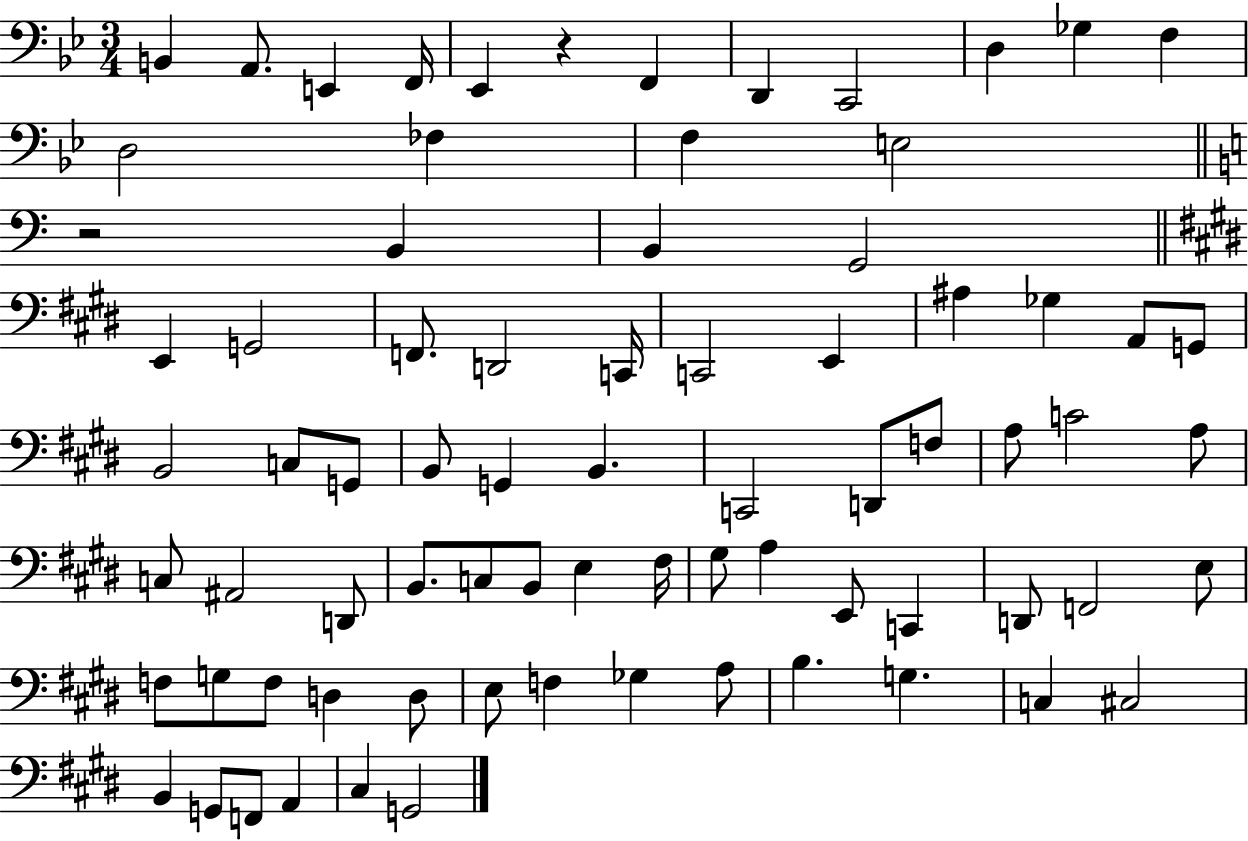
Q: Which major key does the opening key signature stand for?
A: Bb major